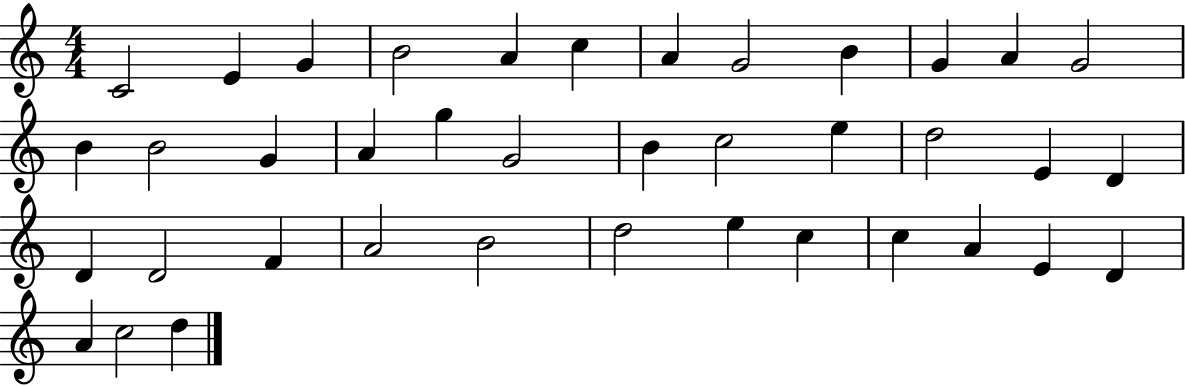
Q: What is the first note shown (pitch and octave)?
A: C4